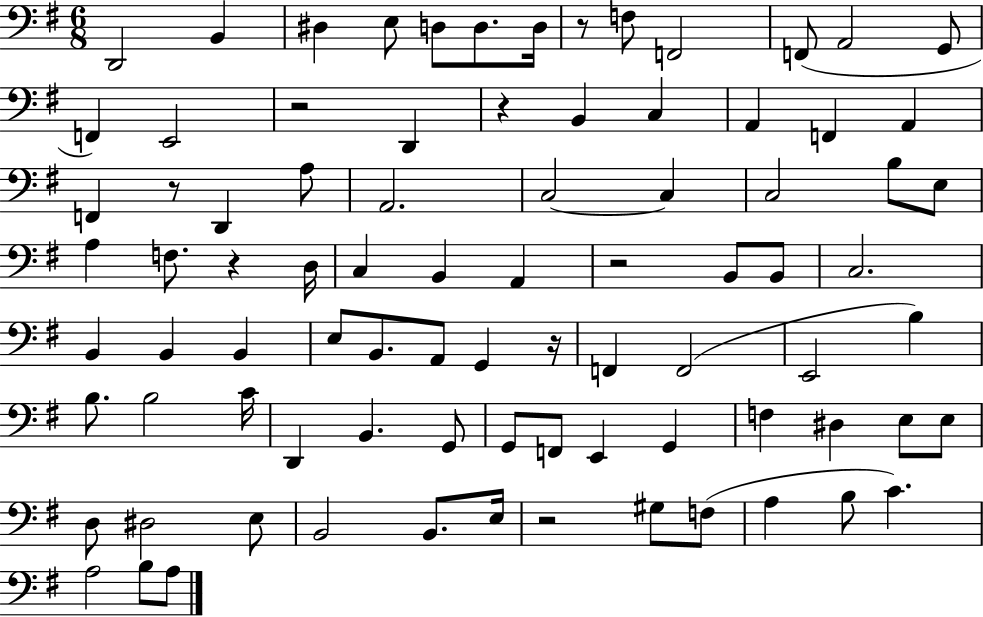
X:1
T:
M:6/8
L:1/8
K:G clef=bass
D,,4 B,,2 | ^D,2 E, =D, =D,3/2 =D,/2 | z =F, =F,,4 | (=F,, A,,4 G,, |
=F,,2) E,,4 | z4 D,,2 | z2 B,,2 C,2 | A,,2 =F,,2 A,,2 |
=F,,2 z D,,2 A, | A,,6 | C,4- C,2 | C,4 B, E, |
A,2 =F,3/2 z2 D,/2 | C,2 B,,2 A,,2 | z4 B,, B,, | C,6 |
B,,2 B,,2 B,,2 | E, B,,3/2 A,, G,,2 z/2 | =F,,2 (=F,,4 | E,,4 B,2) |
B,3/2 B,4 C/2 | D,,2 B,,3 G,, | G,, =F,, E,,2 G,,2 | =F,2 ^D,2 E, E, |
D, ^D,4 E, | B,,4 B,,3/2 E,/2 | z4 ^G, (=F, | A,2 B, C3) |
A,4 B, A, |]